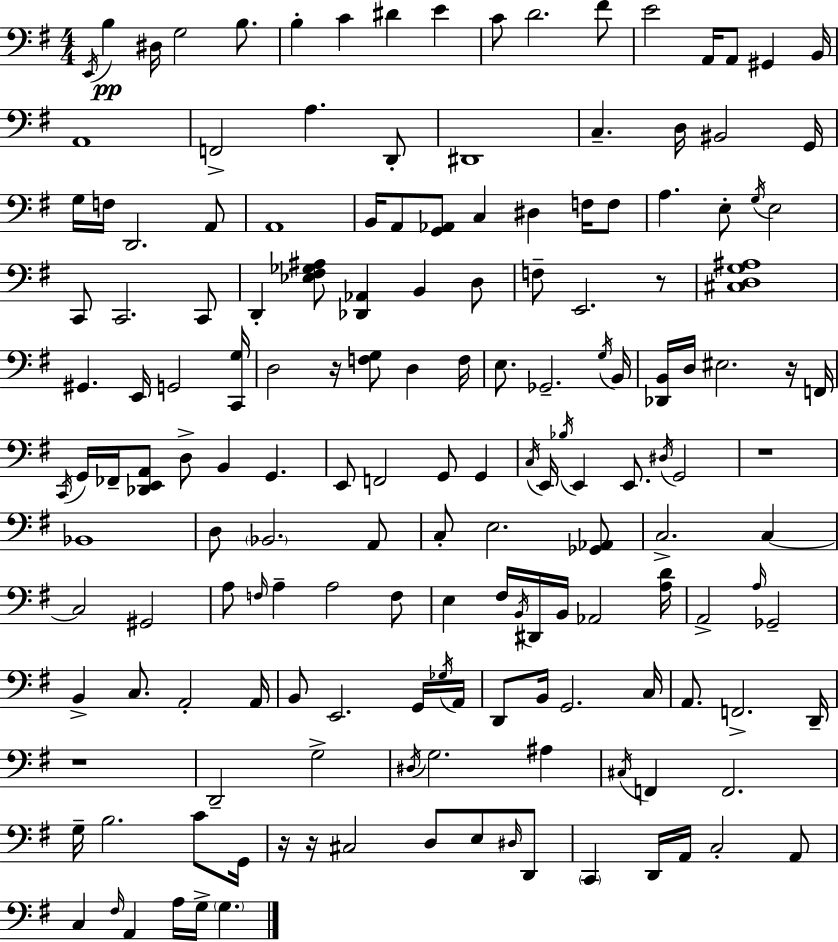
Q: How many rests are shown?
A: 7